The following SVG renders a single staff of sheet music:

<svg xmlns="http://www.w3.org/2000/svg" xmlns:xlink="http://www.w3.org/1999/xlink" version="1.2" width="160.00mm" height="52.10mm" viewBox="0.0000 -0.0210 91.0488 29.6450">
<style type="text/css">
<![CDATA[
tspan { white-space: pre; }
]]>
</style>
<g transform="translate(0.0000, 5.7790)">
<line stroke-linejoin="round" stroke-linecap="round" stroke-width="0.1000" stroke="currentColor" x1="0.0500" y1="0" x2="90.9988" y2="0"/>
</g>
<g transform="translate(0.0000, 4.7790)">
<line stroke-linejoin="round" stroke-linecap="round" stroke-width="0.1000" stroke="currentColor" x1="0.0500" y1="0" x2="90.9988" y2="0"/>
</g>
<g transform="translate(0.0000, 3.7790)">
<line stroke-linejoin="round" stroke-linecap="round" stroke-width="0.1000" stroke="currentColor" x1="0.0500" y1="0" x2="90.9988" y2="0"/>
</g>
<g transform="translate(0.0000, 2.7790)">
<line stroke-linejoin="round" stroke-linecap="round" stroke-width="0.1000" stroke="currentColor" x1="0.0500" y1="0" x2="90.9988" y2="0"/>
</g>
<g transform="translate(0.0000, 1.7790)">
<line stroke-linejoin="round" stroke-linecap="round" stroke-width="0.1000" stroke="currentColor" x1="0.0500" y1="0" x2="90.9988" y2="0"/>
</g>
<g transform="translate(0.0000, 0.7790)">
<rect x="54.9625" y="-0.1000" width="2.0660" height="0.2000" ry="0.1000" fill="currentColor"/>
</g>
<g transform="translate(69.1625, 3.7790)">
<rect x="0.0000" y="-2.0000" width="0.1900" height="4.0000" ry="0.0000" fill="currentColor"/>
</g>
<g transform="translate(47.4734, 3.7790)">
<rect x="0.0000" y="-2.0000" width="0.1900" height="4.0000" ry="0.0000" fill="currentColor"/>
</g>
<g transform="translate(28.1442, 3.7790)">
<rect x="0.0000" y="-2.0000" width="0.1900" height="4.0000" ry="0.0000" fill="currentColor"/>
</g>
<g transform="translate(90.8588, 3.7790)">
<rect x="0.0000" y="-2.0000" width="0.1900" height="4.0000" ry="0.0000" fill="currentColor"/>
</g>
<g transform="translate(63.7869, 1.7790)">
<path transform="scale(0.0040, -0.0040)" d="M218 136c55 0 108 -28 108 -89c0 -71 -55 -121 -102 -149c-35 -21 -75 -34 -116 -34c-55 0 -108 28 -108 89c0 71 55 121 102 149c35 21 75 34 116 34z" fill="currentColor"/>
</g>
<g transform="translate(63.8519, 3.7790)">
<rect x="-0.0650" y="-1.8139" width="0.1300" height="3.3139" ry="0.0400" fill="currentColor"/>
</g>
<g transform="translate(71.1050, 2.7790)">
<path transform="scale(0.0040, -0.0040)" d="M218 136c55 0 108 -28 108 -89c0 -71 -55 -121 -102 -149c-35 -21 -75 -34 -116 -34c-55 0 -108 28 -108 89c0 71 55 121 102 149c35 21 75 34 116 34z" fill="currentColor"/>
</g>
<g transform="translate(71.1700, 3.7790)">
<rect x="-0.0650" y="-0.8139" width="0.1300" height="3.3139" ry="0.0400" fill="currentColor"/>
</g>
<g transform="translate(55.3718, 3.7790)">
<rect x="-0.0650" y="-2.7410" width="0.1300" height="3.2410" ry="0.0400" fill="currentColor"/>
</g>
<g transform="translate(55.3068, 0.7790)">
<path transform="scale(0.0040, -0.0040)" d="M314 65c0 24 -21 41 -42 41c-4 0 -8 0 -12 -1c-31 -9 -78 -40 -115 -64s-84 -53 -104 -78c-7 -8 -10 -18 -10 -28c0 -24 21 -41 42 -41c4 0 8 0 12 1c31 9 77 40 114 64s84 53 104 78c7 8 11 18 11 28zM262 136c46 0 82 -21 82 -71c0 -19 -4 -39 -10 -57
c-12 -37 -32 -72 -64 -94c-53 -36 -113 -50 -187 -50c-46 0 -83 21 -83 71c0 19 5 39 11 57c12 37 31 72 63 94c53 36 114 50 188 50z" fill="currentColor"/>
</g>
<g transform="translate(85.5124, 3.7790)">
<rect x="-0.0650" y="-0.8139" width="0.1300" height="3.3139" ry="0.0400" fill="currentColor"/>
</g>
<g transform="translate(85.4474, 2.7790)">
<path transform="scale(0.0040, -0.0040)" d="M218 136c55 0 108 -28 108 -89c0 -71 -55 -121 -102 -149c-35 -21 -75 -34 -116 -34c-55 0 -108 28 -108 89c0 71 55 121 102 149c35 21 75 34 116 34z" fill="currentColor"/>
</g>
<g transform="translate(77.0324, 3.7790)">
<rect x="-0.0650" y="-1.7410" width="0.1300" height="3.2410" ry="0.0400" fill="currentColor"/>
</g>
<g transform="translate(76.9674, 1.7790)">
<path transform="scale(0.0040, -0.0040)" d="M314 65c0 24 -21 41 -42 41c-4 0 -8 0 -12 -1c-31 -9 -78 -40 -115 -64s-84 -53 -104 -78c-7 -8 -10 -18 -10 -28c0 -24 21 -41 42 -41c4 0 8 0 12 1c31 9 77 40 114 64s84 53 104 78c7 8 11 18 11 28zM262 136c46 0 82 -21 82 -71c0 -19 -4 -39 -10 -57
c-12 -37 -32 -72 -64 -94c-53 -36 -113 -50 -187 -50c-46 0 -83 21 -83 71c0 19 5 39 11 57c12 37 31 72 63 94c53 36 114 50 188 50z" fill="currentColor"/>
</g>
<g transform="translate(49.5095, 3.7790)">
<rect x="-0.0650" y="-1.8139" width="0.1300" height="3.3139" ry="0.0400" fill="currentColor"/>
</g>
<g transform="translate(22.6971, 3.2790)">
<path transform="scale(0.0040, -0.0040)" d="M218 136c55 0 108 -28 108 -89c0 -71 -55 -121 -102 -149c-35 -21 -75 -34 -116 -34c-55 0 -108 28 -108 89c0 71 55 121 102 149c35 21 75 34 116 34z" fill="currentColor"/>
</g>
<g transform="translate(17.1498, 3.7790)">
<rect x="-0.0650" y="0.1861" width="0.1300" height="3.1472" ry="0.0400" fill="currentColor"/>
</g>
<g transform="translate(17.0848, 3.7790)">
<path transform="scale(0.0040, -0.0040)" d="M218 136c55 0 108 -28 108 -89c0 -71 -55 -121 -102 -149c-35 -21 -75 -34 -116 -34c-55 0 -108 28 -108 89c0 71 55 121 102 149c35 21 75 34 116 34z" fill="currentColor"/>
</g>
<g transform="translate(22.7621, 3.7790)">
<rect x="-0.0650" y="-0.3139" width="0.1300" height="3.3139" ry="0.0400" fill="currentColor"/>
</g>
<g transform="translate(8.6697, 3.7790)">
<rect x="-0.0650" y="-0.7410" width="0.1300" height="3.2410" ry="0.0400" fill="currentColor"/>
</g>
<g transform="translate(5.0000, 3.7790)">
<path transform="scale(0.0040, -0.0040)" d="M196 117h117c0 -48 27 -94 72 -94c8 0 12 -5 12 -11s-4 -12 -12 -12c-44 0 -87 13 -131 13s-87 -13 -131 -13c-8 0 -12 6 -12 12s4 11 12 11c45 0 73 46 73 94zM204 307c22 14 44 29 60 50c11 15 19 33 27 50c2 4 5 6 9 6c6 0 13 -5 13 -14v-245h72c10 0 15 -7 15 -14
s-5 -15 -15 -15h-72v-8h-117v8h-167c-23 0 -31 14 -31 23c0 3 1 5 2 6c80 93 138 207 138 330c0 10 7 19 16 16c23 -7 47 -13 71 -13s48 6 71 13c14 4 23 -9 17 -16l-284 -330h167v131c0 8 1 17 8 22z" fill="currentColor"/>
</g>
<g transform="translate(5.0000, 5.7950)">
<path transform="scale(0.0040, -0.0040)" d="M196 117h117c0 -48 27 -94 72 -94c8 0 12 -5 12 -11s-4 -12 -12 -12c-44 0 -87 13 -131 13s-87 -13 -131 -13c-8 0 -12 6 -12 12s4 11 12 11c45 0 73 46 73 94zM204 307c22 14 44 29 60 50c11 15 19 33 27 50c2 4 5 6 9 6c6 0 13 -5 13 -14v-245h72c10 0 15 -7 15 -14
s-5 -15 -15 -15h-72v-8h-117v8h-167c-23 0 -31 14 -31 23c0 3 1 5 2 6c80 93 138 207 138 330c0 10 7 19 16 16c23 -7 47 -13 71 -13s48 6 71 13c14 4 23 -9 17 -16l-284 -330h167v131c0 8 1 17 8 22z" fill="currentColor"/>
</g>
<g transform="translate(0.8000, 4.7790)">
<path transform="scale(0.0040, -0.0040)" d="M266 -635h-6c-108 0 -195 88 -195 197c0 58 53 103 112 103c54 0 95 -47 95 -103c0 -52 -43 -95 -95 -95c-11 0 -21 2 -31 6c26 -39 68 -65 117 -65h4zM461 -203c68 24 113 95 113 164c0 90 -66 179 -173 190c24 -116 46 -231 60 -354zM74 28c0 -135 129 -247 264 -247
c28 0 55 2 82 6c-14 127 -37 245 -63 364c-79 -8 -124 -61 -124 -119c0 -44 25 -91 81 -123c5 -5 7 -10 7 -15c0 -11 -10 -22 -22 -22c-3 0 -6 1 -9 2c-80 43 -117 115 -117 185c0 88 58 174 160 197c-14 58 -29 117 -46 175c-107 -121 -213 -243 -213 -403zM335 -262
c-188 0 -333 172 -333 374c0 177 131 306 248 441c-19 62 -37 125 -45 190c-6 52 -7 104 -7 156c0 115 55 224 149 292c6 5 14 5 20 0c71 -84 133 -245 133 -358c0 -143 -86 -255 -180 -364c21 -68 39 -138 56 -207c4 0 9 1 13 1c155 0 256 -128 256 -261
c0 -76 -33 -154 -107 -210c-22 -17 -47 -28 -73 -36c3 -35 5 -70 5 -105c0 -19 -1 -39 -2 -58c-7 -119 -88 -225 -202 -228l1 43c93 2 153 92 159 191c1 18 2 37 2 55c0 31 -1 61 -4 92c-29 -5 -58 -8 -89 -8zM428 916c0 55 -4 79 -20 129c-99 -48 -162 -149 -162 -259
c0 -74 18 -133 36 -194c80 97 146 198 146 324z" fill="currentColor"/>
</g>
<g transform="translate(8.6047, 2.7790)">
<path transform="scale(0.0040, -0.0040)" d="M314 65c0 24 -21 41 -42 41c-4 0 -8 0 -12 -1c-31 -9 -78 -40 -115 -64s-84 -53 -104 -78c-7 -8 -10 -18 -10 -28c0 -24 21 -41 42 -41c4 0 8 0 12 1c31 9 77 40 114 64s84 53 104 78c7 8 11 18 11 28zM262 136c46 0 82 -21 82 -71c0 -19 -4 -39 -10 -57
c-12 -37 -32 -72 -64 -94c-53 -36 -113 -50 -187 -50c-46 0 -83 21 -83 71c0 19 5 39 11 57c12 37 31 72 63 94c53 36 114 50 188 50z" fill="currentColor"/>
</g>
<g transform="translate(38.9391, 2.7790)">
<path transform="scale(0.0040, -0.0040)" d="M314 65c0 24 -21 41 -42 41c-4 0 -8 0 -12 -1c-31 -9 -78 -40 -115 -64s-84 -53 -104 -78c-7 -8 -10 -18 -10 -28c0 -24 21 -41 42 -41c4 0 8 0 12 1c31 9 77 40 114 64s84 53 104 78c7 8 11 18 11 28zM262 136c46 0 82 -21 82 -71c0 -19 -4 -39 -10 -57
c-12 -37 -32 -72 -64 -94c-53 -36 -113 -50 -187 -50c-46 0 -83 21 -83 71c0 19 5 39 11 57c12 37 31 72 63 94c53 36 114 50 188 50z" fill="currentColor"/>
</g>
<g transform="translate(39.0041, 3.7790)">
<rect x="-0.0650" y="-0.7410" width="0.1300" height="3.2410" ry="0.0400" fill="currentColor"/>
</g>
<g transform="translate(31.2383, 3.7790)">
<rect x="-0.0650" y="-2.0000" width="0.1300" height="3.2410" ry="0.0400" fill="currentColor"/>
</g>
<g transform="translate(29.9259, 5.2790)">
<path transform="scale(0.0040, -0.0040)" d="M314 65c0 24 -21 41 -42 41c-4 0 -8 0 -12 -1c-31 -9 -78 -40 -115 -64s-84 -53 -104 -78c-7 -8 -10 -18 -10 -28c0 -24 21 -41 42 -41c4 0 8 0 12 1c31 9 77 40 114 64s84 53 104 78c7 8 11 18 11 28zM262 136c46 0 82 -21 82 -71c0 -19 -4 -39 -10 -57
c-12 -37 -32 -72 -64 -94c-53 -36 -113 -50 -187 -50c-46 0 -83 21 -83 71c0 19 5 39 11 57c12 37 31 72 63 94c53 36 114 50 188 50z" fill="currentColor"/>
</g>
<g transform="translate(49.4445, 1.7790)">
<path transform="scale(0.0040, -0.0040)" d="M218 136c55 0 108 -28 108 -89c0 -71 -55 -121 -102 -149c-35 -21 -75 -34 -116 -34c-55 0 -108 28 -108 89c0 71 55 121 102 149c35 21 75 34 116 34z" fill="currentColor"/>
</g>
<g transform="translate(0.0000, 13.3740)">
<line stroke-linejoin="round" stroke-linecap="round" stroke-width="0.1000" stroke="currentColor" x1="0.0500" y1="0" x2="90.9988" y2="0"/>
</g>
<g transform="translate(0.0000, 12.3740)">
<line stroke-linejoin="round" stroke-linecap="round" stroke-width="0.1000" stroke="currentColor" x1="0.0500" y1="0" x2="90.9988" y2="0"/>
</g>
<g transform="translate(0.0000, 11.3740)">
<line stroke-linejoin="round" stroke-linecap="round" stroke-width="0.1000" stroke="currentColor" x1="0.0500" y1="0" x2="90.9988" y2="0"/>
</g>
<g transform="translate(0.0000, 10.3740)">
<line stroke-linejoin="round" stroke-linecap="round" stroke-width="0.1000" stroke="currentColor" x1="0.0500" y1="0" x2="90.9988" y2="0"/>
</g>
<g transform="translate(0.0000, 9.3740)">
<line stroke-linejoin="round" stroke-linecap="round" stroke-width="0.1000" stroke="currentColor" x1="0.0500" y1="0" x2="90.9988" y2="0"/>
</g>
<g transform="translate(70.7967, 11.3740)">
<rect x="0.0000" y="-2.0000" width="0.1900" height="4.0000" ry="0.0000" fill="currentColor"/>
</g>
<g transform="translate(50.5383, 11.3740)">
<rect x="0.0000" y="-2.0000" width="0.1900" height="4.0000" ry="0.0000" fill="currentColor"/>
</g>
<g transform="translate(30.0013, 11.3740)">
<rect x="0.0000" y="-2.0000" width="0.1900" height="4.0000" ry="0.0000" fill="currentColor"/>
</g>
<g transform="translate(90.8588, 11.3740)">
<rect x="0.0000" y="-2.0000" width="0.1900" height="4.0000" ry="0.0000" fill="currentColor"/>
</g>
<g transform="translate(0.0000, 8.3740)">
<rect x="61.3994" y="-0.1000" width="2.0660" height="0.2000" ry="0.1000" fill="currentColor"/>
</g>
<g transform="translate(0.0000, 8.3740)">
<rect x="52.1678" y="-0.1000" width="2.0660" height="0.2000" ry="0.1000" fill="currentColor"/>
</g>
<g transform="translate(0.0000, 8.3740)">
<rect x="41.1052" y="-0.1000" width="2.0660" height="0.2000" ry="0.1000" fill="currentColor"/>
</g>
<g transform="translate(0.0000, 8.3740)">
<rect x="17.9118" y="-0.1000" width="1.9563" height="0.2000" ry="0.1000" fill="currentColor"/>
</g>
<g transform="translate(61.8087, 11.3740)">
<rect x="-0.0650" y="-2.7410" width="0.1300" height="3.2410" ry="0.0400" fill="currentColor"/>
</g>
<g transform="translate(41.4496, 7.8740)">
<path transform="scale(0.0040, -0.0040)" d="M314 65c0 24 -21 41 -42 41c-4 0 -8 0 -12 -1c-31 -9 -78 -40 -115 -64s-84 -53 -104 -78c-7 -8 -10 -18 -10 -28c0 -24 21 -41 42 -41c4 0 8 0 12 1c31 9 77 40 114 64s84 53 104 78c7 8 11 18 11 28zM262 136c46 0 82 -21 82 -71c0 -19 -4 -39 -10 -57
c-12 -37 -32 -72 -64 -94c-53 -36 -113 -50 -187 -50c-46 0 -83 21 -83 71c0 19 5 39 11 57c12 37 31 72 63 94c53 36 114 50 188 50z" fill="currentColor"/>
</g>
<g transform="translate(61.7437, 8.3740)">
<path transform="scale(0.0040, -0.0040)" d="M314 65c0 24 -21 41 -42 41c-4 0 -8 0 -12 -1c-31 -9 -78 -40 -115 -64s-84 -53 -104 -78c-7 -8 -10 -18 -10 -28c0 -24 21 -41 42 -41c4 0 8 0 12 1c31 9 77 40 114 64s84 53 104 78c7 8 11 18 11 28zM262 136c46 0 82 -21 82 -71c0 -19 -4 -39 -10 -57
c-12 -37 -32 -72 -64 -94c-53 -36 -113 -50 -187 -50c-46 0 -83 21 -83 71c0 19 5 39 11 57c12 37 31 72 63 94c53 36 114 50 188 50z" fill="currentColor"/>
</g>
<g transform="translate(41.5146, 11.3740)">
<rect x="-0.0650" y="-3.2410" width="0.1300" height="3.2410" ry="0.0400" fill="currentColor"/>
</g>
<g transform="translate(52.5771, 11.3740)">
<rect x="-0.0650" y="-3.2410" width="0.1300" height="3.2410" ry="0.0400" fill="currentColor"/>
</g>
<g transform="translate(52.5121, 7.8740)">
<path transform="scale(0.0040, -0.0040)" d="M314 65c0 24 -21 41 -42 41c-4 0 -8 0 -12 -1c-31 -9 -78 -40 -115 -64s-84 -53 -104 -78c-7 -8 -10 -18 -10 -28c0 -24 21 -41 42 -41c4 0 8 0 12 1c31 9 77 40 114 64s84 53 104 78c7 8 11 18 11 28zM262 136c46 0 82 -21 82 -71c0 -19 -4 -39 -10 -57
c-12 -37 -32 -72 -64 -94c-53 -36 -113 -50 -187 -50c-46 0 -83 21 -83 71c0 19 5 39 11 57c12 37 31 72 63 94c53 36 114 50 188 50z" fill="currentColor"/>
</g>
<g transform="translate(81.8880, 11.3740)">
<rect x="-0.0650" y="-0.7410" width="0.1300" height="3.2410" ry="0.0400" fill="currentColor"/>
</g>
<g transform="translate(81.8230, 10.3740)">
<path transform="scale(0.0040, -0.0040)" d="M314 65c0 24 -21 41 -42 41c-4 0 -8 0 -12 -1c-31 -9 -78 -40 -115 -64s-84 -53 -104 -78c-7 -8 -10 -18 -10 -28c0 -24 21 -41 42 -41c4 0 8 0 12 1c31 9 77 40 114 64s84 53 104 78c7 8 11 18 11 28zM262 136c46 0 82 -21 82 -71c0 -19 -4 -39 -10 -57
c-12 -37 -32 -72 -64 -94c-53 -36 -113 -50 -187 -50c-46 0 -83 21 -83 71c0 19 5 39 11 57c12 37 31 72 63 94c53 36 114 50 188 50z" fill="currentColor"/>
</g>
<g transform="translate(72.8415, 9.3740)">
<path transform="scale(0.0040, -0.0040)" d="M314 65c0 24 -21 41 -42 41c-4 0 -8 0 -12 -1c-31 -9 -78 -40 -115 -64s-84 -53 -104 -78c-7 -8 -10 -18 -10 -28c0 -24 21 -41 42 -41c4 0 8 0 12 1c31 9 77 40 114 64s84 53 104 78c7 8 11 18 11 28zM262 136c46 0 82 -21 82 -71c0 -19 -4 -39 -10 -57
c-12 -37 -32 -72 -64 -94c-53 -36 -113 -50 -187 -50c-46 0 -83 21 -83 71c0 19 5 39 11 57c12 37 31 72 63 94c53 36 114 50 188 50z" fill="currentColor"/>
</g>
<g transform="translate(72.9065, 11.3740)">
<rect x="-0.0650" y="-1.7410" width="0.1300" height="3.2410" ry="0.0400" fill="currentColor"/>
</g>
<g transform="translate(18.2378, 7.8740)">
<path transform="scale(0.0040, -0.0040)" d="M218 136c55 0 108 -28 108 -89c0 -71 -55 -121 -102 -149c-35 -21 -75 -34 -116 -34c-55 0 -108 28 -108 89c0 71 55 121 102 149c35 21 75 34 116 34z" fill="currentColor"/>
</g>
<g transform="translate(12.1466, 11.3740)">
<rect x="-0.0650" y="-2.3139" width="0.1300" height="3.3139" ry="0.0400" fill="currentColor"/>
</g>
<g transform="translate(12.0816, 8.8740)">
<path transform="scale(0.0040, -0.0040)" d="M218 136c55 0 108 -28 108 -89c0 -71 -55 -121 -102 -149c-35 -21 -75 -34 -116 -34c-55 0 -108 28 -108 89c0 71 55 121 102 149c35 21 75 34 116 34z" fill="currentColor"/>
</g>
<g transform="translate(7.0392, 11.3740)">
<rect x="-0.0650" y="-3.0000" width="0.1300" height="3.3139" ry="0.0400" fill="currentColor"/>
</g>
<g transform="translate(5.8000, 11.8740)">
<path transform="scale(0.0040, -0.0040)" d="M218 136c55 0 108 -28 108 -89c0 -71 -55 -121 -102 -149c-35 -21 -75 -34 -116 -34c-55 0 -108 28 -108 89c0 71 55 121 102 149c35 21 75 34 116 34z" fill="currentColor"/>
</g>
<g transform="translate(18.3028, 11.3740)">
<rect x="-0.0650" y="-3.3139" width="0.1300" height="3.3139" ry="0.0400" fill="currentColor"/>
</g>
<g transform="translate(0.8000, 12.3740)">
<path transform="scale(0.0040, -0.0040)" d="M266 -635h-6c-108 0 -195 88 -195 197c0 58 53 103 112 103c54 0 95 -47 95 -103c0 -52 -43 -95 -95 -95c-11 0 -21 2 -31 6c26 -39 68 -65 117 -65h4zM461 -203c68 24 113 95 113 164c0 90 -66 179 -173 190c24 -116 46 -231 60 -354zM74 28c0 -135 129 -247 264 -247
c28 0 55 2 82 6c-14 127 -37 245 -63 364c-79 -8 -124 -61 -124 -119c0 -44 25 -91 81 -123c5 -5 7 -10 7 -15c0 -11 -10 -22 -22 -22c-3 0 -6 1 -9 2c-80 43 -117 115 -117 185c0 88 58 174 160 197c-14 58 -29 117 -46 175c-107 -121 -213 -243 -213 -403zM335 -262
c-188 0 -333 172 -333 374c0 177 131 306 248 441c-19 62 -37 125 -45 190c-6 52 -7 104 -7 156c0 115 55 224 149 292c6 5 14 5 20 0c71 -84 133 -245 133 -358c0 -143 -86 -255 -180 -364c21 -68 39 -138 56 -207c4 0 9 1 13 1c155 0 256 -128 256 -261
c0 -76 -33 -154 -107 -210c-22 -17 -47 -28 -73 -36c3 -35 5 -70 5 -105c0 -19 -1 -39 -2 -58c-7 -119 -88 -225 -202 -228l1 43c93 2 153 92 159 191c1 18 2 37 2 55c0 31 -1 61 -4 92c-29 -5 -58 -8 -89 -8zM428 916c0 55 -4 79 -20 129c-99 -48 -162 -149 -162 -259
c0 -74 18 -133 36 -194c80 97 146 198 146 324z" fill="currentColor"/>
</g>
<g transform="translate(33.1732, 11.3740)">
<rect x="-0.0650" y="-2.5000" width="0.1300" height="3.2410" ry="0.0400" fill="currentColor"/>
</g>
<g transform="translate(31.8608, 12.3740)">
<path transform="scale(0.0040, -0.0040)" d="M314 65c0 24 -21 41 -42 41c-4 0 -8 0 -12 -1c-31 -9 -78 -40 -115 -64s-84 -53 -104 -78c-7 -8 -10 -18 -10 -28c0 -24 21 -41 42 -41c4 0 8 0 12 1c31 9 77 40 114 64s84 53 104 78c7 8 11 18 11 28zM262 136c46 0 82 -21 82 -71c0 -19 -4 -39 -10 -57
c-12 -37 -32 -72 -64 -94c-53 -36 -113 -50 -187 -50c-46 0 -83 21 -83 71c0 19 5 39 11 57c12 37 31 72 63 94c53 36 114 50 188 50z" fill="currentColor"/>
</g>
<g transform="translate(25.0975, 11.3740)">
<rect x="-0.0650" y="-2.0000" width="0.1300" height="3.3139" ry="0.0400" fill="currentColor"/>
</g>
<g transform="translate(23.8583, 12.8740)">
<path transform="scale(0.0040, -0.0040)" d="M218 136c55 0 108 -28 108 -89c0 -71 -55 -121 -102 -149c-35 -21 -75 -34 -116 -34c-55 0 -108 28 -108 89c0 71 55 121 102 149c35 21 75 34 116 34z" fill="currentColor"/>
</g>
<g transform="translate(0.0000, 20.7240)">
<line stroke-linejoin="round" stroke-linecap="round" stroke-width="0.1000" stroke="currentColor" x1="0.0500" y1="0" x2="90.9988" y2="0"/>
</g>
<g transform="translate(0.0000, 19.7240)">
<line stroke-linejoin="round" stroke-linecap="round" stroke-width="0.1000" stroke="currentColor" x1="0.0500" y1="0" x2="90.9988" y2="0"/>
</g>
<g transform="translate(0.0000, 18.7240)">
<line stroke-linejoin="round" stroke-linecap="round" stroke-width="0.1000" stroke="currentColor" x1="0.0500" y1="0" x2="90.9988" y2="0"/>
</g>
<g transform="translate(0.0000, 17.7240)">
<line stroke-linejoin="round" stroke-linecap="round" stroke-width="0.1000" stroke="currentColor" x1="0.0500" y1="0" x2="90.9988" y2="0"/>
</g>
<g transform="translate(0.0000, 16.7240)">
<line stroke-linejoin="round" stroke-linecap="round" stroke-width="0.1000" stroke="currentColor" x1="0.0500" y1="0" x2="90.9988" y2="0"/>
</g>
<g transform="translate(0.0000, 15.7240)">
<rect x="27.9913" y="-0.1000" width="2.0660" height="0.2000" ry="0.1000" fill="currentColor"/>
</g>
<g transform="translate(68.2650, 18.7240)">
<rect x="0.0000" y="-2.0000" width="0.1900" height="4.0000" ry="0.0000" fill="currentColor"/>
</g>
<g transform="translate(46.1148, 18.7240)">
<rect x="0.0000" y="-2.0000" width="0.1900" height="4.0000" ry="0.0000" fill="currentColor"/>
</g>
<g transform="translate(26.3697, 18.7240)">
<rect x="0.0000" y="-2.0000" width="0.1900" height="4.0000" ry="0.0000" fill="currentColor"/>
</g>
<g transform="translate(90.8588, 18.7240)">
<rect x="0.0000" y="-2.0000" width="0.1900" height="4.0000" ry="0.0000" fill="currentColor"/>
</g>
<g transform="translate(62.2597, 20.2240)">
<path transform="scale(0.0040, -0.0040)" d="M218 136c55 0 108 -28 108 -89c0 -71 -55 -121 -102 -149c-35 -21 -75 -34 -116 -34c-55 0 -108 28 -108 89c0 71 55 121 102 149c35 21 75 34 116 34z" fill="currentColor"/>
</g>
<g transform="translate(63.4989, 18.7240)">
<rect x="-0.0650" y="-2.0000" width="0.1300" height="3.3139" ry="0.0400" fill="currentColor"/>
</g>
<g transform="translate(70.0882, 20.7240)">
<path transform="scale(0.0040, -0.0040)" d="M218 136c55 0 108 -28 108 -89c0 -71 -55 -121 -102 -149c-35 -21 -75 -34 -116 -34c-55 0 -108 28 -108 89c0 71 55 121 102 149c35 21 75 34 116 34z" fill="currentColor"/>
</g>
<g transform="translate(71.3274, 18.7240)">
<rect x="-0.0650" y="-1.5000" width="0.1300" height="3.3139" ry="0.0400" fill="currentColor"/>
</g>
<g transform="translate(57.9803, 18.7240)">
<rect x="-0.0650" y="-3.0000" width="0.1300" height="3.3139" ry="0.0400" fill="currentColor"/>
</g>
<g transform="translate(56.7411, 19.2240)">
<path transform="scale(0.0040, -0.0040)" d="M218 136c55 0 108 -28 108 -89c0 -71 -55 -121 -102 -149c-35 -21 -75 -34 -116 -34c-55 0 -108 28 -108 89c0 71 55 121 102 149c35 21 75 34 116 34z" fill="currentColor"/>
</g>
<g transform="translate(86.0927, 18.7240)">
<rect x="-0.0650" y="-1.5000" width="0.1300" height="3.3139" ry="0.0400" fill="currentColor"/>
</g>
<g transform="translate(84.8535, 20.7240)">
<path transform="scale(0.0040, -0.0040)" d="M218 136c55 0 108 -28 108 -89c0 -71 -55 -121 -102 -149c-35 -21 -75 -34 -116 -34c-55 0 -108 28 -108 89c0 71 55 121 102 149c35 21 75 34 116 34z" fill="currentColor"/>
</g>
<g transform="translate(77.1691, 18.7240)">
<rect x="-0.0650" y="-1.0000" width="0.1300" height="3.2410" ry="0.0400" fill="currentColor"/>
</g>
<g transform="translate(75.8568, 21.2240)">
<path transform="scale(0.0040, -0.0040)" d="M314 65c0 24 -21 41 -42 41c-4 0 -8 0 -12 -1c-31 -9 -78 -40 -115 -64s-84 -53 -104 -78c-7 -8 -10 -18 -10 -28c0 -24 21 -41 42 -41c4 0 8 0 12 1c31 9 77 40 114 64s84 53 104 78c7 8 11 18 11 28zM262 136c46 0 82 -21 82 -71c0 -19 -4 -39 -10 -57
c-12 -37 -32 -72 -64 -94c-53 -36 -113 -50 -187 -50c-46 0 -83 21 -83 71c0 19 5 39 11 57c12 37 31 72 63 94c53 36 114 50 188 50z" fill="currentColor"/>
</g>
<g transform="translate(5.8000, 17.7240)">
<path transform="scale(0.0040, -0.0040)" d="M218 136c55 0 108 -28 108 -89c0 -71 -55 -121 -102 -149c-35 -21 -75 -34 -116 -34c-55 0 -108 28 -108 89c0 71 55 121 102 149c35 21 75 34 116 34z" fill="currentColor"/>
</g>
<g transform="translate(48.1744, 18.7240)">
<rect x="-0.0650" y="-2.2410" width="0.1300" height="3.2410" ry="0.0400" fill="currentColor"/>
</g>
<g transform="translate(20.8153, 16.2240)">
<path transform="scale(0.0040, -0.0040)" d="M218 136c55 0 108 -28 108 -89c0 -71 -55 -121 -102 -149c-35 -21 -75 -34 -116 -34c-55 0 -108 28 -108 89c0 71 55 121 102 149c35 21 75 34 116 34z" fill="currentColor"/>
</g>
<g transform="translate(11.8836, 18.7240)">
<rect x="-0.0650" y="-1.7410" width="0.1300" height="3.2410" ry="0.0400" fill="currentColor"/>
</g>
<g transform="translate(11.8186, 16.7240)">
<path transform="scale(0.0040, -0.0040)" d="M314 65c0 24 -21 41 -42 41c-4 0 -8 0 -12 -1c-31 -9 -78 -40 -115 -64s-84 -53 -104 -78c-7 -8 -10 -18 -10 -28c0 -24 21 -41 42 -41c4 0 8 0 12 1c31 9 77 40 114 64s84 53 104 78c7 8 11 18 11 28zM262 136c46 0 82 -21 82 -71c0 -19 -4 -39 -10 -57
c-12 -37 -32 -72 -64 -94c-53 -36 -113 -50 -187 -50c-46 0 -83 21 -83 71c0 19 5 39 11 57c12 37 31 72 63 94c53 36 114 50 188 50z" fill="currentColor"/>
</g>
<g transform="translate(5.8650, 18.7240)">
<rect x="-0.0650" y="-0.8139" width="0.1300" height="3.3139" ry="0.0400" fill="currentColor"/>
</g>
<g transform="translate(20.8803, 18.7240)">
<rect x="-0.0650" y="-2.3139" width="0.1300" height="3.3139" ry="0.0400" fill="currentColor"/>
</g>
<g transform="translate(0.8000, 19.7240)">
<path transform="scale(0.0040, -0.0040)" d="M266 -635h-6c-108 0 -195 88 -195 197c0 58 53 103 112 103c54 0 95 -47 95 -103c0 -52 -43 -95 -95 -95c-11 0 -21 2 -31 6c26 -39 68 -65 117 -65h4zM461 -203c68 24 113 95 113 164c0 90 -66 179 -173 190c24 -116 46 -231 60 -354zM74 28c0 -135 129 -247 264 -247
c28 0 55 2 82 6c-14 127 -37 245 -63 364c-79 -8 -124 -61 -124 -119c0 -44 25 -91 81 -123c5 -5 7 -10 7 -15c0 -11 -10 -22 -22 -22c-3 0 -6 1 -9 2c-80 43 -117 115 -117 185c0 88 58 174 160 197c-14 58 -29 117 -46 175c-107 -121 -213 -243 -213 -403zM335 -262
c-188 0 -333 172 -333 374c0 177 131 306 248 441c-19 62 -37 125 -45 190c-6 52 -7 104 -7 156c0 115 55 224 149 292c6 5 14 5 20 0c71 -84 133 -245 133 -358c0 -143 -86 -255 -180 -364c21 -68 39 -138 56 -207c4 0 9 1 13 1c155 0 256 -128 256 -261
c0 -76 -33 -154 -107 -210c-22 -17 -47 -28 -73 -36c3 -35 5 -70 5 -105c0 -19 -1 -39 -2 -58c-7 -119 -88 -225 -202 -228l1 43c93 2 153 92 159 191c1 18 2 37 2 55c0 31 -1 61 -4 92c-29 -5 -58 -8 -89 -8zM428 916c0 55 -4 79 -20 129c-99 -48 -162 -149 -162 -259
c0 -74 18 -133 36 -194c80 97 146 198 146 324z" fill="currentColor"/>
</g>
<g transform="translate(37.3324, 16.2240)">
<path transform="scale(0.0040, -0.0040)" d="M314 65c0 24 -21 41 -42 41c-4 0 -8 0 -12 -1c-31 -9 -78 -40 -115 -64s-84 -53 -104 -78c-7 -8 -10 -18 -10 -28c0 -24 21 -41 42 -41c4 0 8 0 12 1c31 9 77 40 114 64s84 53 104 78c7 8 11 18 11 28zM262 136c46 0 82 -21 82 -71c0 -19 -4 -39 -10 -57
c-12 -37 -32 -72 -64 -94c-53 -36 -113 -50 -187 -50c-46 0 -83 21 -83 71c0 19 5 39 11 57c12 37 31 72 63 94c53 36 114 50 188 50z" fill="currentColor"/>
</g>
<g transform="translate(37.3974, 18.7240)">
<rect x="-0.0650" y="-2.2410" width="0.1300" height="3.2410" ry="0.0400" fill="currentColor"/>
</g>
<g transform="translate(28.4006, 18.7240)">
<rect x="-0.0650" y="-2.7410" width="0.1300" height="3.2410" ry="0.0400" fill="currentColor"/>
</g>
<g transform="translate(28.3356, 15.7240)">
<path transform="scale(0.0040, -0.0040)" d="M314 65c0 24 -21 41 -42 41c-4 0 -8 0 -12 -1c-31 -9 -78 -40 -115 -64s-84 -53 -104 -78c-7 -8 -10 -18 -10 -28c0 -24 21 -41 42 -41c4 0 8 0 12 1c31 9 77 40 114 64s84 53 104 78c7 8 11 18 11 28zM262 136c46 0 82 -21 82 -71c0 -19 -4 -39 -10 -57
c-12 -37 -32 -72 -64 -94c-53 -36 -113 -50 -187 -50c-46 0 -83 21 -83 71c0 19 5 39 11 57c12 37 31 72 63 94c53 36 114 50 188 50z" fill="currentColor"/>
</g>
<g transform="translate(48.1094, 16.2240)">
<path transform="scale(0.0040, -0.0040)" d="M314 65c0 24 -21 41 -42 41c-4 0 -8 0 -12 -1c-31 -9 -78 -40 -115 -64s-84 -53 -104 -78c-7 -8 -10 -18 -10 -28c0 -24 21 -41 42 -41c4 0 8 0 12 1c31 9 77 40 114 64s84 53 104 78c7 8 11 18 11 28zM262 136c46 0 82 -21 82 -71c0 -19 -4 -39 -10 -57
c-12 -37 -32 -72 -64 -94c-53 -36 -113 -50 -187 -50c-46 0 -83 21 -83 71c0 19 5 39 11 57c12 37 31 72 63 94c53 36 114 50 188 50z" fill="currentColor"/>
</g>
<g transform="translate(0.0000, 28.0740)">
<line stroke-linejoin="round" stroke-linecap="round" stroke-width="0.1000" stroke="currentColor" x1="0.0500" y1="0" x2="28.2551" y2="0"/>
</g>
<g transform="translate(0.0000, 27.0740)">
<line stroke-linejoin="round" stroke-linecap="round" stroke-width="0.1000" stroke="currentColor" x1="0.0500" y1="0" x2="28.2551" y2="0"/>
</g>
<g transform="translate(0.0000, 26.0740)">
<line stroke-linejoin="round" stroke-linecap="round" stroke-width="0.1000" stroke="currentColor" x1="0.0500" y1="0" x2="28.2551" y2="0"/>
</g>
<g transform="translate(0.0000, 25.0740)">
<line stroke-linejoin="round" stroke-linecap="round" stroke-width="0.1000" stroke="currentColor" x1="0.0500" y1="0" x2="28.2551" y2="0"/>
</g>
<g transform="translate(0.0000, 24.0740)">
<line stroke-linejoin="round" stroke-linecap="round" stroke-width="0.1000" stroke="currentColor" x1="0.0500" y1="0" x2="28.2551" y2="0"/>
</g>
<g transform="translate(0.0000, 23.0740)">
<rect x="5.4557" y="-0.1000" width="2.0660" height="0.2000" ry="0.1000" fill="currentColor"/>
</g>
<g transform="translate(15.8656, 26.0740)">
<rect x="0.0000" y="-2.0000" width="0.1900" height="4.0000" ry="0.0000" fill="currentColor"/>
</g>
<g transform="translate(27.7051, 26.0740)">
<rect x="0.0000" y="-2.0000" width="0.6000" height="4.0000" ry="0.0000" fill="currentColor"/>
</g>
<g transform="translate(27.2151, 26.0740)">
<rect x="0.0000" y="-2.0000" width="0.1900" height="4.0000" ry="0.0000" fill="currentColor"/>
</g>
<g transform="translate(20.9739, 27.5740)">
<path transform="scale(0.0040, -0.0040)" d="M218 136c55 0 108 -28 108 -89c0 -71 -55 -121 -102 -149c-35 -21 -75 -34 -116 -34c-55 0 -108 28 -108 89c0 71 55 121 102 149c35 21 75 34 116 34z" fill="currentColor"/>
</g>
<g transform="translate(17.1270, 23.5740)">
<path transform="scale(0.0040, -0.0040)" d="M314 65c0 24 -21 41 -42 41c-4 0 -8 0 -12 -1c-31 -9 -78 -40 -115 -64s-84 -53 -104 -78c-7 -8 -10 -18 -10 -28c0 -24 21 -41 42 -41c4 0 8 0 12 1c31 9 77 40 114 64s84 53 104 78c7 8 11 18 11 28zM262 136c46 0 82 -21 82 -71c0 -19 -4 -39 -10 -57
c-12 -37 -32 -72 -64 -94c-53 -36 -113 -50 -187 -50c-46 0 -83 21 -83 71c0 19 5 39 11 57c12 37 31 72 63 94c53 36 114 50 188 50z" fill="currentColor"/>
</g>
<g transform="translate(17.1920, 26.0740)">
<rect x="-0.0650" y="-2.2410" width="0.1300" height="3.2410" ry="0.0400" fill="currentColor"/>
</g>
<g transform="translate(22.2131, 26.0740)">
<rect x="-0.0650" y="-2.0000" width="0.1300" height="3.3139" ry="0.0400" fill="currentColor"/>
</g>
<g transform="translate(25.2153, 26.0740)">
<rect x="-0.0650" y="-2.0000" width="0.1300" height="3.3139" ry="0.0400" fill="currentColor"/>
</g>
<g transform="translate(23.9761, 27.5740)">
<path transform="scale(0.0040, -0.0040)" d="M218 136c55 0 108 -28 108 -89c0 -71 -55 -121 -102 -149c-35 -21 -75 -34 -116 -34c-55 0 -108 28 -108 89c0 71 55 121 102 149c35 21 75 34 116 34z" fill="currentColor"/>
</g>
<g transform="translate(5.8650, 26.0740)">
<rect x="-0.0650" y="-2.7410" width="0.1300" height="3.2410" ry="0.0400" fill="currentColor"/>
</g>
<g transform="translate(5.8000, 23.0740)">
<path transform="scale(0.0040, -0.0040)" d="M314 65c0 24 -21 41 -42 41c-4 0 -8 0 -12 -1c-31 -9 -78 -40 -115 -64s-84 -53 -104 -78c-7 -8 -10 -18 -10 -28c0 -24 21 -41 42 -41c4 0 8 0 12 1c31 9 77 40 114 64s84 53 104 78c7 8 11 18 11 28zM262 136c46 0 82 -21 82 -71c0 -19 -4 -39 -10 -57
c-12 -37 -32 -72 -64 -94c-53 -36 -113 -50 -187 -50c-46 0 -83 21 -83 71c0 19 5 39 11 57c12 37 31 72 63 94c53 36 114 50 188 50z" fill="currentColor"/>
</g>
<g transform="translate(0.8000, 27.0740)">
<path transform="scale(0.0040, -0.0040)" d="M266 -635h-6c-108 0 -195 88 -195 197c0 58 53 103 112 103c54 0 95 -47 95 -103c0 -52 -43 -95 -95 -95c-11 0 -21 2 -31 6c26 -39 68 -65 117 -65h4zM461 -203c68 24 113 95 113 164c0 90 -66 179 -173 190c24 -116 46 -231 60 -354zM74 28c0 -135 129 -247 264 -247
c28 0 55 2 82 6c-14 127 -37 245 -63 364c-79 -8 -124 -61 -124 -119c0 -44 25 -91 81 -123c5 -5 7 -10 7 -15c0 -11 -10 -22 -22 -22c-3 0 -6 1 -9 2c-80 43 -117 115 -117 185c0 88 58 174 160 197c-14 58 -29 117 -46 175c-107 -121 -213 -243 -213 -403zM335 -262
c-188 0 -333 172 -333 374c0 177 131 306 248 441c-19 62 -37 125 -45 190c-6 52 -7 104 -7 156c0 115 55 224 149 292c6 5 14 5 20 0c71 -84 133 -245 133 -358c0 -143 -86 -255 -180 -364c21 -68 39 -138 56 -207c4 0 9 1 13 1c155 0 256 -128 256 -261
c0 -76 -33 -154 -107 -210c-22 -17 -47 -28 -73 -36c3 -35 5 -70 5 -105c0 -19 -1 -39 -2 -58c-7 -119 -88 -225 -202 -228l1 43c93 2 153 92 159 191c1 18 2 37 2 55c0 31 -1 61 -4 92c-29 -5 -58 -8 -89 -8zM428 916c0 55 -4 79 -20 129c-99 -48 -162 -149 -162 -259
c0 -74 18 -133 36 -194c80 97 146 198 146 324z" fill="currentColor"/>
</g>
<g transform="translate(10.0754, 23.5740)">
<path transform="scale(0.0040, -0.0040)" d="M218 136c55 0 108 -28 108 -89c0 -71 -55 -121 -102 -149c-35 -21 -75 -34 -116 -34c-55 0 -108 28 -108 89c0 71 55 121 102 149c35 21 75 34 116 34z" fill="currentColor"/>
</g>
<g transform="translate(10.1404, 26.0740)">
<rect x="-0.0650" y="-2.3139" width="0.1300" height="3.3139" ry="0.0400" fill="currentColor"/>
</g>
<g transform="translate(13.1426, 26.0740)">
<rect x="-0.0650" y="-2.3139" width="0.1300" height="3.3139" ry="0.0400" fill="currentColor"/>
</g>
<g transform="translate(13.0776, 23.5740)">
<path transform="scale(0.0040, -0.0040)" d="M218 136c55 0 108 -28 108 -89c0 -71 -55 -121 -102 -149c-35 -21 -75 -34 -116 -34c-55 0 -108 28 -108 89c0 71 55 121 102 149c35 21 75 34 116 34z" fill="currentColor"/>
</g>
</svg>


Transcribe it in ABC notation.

X:1
T:
M:4/4
L:1/8
K:C
d4 B2 c2 | F4 d4 | f2 a4 f2 | d2 f4 d2 |
A2 g2 b2 F2 | G4 b4 | b4 a4 | f4 d4 |
d2 f4 g2 | a4 g4 | g4 A2 F2 | E2 D4 E2 |
a4 g2 g2 | g4 F2 F2 |]